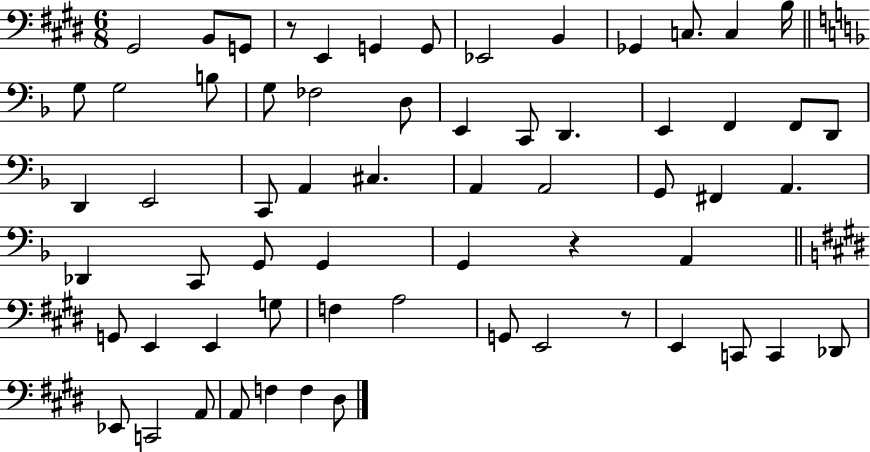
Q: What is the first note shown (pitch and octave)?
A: G#2